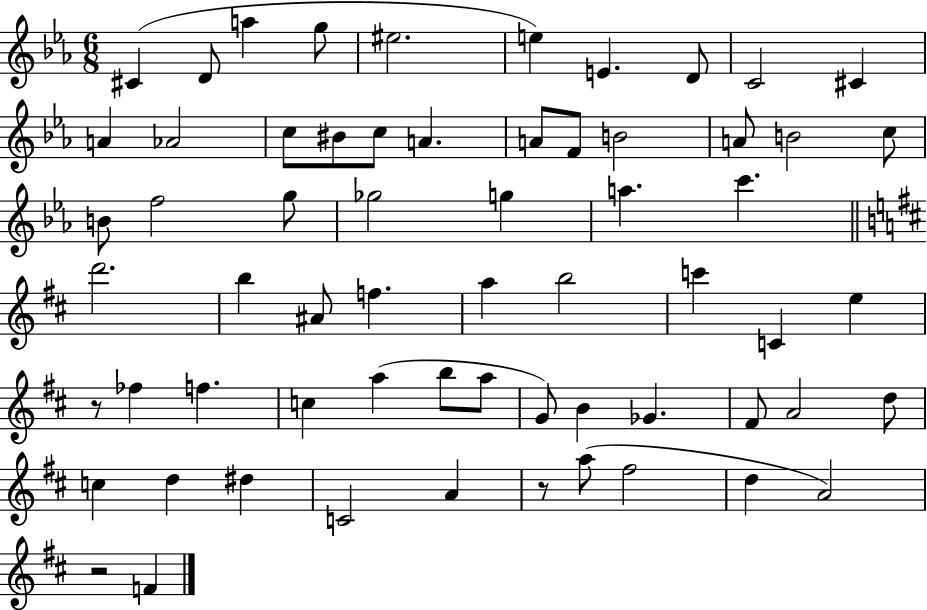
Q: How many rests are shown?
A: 3